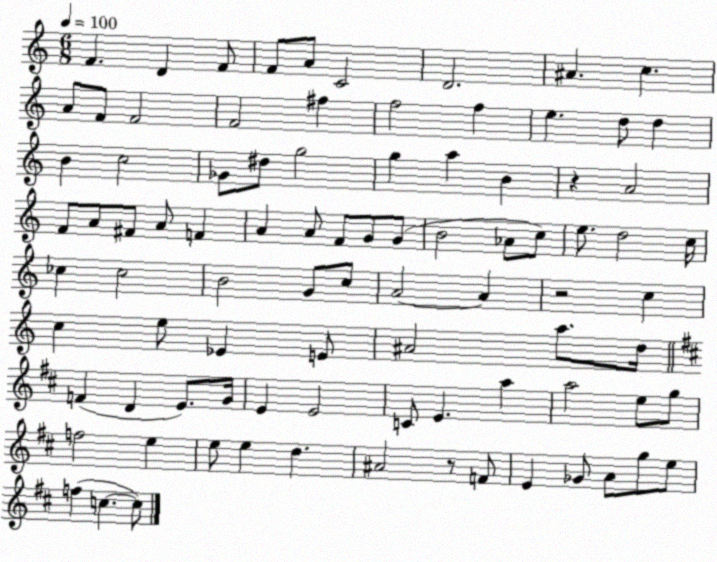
X:1
T:
M:6/8
L:1/8
Q:1/4=100
K:C
F3 D2 F | F A C4 | D6 | ^A3 c3 |
A F F4 | F4 ^f2 | f4 f2 | e3 d d2 |
B2 c4 | _G ^d =g4 | g2 a2 B2 | z2 A4 |
F A ^F A =F2 | A2 A F G (G | B4 _A c) | e3/2 d4 c/2 |
_c2 _c4 | B4 G c | A4- A2 | z4 c2 |
c2 e _E2 =E | ^A4 =a3/2 d/2 ||
K:Bm
(=F2 D2 E3/2) G/2 | E2 E4 | =C E3 a2 | a4 e g |
=f4 e2 | e e2 d3 | ^A4 z =F | E2 _G A =g e |
(=f2 =c3- =c) |]